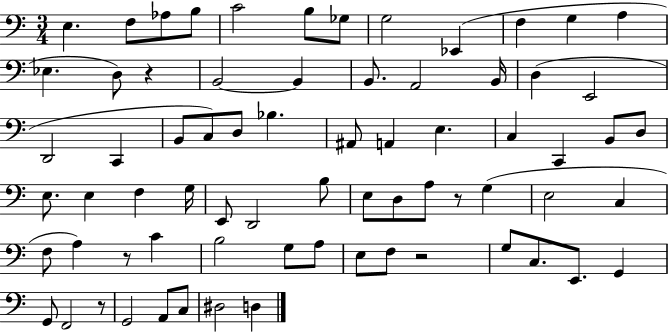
{
  \clef bass
  \numericTimeSignature
  \time 3/4
  \key c \major
  e4. f8 aes8 b8 | c'2 b8 ges8 | g2 ees,4( | f4 g4 a4 | \break ees4. d8) r4 | b,2~ b,4 | b,8. a,2 b,16 | d4( e,2 | \break d,2 c,4 | b,8 c8) d8 bes4. | ais,8 a,4 e4. | c4 c,4 b,8 d8 | \break e8. e4 f4 g16 | e,8 d,2 b8 | e8 d8 a8 r8 g4( | e2 c4 | \break f8 a4) r8 c'4 | b2 g8 a8 | e8 f8 r2 | g8 c8. e,8. g,4 | \break g,8 f,2 r8 | g,2 a,8 c8 | dis2 d4 | \bar "|."
}